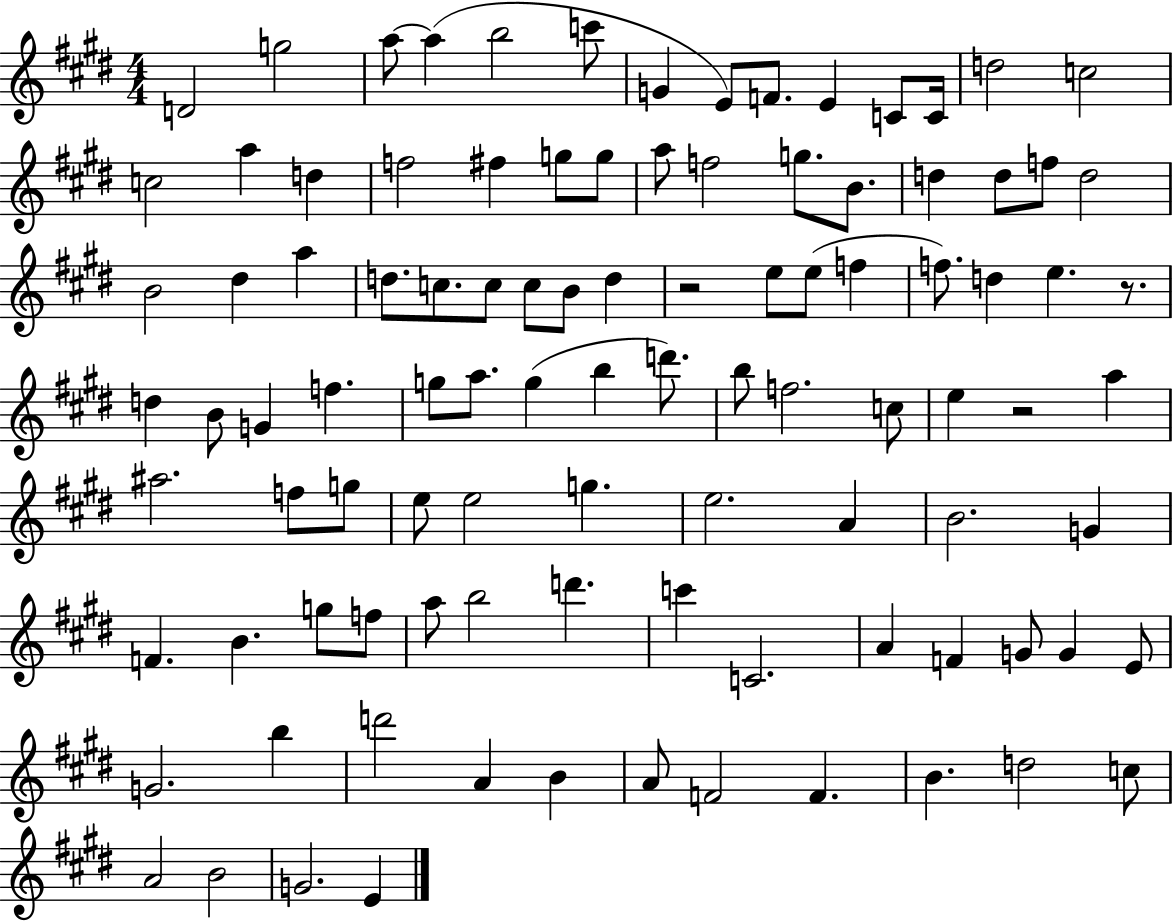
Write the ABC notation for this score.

X:1
T:
M:4/4
L:1/8
K:E
=D4 =g4 | a- (a2 b4 =c' | =G2 E) =F3/2 E2 =C =C/2 | =d4 =c4 |
=c4 a2 =d2 | =f4 ^f2 =g =g | a =f4 =g3/2 B3/2 | =d2 =d =f =d4 |
B4 d2 a2 | =d3/2 =c3/2 =c =c B =d2 | z4 e (e =f2 | =f3/2) =d2 e3 z3/2 |
=d2 B =G2 =f3 | =g a3/2 (=g2 b2 =d'3/2) | b =f6 =c | e2 z4 a2 |
^a6 =f =g | e e4 =g3 | e6 A2 | B6 =G2 |
=F3 B3 =g =f | a b4 =d'3 | =c'2 =C6 | A2 =F2 =G =G2 E |
=G6 b2 | =d'4 A2 B2 | A =F4 =F3 | B3 =d4 =c |
A4 B4 | =G6 E2 |]